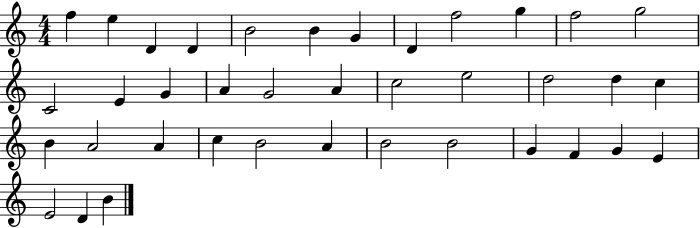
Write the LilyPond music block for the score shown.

{
  \clef treble
  \numericTimeSignature
  \time 4/4
  \key c \major
  f''4 e''4 d'4 d'4 | b'2 b'4 g'4 | d'4 f''2 g''4 | f''2 g''2 | \break c'2 e'4 g'4 | a'4 g'2 a'4 | c''2 e''2 | d''2 d''4 c''4 | \break b'4 a'2 a'4 | c''4 b'2 a'4 | b'2 b'2 | g'4 f'4 g'4 e'4 | \break e'2 d'4 b'4 | \bar "|."
}